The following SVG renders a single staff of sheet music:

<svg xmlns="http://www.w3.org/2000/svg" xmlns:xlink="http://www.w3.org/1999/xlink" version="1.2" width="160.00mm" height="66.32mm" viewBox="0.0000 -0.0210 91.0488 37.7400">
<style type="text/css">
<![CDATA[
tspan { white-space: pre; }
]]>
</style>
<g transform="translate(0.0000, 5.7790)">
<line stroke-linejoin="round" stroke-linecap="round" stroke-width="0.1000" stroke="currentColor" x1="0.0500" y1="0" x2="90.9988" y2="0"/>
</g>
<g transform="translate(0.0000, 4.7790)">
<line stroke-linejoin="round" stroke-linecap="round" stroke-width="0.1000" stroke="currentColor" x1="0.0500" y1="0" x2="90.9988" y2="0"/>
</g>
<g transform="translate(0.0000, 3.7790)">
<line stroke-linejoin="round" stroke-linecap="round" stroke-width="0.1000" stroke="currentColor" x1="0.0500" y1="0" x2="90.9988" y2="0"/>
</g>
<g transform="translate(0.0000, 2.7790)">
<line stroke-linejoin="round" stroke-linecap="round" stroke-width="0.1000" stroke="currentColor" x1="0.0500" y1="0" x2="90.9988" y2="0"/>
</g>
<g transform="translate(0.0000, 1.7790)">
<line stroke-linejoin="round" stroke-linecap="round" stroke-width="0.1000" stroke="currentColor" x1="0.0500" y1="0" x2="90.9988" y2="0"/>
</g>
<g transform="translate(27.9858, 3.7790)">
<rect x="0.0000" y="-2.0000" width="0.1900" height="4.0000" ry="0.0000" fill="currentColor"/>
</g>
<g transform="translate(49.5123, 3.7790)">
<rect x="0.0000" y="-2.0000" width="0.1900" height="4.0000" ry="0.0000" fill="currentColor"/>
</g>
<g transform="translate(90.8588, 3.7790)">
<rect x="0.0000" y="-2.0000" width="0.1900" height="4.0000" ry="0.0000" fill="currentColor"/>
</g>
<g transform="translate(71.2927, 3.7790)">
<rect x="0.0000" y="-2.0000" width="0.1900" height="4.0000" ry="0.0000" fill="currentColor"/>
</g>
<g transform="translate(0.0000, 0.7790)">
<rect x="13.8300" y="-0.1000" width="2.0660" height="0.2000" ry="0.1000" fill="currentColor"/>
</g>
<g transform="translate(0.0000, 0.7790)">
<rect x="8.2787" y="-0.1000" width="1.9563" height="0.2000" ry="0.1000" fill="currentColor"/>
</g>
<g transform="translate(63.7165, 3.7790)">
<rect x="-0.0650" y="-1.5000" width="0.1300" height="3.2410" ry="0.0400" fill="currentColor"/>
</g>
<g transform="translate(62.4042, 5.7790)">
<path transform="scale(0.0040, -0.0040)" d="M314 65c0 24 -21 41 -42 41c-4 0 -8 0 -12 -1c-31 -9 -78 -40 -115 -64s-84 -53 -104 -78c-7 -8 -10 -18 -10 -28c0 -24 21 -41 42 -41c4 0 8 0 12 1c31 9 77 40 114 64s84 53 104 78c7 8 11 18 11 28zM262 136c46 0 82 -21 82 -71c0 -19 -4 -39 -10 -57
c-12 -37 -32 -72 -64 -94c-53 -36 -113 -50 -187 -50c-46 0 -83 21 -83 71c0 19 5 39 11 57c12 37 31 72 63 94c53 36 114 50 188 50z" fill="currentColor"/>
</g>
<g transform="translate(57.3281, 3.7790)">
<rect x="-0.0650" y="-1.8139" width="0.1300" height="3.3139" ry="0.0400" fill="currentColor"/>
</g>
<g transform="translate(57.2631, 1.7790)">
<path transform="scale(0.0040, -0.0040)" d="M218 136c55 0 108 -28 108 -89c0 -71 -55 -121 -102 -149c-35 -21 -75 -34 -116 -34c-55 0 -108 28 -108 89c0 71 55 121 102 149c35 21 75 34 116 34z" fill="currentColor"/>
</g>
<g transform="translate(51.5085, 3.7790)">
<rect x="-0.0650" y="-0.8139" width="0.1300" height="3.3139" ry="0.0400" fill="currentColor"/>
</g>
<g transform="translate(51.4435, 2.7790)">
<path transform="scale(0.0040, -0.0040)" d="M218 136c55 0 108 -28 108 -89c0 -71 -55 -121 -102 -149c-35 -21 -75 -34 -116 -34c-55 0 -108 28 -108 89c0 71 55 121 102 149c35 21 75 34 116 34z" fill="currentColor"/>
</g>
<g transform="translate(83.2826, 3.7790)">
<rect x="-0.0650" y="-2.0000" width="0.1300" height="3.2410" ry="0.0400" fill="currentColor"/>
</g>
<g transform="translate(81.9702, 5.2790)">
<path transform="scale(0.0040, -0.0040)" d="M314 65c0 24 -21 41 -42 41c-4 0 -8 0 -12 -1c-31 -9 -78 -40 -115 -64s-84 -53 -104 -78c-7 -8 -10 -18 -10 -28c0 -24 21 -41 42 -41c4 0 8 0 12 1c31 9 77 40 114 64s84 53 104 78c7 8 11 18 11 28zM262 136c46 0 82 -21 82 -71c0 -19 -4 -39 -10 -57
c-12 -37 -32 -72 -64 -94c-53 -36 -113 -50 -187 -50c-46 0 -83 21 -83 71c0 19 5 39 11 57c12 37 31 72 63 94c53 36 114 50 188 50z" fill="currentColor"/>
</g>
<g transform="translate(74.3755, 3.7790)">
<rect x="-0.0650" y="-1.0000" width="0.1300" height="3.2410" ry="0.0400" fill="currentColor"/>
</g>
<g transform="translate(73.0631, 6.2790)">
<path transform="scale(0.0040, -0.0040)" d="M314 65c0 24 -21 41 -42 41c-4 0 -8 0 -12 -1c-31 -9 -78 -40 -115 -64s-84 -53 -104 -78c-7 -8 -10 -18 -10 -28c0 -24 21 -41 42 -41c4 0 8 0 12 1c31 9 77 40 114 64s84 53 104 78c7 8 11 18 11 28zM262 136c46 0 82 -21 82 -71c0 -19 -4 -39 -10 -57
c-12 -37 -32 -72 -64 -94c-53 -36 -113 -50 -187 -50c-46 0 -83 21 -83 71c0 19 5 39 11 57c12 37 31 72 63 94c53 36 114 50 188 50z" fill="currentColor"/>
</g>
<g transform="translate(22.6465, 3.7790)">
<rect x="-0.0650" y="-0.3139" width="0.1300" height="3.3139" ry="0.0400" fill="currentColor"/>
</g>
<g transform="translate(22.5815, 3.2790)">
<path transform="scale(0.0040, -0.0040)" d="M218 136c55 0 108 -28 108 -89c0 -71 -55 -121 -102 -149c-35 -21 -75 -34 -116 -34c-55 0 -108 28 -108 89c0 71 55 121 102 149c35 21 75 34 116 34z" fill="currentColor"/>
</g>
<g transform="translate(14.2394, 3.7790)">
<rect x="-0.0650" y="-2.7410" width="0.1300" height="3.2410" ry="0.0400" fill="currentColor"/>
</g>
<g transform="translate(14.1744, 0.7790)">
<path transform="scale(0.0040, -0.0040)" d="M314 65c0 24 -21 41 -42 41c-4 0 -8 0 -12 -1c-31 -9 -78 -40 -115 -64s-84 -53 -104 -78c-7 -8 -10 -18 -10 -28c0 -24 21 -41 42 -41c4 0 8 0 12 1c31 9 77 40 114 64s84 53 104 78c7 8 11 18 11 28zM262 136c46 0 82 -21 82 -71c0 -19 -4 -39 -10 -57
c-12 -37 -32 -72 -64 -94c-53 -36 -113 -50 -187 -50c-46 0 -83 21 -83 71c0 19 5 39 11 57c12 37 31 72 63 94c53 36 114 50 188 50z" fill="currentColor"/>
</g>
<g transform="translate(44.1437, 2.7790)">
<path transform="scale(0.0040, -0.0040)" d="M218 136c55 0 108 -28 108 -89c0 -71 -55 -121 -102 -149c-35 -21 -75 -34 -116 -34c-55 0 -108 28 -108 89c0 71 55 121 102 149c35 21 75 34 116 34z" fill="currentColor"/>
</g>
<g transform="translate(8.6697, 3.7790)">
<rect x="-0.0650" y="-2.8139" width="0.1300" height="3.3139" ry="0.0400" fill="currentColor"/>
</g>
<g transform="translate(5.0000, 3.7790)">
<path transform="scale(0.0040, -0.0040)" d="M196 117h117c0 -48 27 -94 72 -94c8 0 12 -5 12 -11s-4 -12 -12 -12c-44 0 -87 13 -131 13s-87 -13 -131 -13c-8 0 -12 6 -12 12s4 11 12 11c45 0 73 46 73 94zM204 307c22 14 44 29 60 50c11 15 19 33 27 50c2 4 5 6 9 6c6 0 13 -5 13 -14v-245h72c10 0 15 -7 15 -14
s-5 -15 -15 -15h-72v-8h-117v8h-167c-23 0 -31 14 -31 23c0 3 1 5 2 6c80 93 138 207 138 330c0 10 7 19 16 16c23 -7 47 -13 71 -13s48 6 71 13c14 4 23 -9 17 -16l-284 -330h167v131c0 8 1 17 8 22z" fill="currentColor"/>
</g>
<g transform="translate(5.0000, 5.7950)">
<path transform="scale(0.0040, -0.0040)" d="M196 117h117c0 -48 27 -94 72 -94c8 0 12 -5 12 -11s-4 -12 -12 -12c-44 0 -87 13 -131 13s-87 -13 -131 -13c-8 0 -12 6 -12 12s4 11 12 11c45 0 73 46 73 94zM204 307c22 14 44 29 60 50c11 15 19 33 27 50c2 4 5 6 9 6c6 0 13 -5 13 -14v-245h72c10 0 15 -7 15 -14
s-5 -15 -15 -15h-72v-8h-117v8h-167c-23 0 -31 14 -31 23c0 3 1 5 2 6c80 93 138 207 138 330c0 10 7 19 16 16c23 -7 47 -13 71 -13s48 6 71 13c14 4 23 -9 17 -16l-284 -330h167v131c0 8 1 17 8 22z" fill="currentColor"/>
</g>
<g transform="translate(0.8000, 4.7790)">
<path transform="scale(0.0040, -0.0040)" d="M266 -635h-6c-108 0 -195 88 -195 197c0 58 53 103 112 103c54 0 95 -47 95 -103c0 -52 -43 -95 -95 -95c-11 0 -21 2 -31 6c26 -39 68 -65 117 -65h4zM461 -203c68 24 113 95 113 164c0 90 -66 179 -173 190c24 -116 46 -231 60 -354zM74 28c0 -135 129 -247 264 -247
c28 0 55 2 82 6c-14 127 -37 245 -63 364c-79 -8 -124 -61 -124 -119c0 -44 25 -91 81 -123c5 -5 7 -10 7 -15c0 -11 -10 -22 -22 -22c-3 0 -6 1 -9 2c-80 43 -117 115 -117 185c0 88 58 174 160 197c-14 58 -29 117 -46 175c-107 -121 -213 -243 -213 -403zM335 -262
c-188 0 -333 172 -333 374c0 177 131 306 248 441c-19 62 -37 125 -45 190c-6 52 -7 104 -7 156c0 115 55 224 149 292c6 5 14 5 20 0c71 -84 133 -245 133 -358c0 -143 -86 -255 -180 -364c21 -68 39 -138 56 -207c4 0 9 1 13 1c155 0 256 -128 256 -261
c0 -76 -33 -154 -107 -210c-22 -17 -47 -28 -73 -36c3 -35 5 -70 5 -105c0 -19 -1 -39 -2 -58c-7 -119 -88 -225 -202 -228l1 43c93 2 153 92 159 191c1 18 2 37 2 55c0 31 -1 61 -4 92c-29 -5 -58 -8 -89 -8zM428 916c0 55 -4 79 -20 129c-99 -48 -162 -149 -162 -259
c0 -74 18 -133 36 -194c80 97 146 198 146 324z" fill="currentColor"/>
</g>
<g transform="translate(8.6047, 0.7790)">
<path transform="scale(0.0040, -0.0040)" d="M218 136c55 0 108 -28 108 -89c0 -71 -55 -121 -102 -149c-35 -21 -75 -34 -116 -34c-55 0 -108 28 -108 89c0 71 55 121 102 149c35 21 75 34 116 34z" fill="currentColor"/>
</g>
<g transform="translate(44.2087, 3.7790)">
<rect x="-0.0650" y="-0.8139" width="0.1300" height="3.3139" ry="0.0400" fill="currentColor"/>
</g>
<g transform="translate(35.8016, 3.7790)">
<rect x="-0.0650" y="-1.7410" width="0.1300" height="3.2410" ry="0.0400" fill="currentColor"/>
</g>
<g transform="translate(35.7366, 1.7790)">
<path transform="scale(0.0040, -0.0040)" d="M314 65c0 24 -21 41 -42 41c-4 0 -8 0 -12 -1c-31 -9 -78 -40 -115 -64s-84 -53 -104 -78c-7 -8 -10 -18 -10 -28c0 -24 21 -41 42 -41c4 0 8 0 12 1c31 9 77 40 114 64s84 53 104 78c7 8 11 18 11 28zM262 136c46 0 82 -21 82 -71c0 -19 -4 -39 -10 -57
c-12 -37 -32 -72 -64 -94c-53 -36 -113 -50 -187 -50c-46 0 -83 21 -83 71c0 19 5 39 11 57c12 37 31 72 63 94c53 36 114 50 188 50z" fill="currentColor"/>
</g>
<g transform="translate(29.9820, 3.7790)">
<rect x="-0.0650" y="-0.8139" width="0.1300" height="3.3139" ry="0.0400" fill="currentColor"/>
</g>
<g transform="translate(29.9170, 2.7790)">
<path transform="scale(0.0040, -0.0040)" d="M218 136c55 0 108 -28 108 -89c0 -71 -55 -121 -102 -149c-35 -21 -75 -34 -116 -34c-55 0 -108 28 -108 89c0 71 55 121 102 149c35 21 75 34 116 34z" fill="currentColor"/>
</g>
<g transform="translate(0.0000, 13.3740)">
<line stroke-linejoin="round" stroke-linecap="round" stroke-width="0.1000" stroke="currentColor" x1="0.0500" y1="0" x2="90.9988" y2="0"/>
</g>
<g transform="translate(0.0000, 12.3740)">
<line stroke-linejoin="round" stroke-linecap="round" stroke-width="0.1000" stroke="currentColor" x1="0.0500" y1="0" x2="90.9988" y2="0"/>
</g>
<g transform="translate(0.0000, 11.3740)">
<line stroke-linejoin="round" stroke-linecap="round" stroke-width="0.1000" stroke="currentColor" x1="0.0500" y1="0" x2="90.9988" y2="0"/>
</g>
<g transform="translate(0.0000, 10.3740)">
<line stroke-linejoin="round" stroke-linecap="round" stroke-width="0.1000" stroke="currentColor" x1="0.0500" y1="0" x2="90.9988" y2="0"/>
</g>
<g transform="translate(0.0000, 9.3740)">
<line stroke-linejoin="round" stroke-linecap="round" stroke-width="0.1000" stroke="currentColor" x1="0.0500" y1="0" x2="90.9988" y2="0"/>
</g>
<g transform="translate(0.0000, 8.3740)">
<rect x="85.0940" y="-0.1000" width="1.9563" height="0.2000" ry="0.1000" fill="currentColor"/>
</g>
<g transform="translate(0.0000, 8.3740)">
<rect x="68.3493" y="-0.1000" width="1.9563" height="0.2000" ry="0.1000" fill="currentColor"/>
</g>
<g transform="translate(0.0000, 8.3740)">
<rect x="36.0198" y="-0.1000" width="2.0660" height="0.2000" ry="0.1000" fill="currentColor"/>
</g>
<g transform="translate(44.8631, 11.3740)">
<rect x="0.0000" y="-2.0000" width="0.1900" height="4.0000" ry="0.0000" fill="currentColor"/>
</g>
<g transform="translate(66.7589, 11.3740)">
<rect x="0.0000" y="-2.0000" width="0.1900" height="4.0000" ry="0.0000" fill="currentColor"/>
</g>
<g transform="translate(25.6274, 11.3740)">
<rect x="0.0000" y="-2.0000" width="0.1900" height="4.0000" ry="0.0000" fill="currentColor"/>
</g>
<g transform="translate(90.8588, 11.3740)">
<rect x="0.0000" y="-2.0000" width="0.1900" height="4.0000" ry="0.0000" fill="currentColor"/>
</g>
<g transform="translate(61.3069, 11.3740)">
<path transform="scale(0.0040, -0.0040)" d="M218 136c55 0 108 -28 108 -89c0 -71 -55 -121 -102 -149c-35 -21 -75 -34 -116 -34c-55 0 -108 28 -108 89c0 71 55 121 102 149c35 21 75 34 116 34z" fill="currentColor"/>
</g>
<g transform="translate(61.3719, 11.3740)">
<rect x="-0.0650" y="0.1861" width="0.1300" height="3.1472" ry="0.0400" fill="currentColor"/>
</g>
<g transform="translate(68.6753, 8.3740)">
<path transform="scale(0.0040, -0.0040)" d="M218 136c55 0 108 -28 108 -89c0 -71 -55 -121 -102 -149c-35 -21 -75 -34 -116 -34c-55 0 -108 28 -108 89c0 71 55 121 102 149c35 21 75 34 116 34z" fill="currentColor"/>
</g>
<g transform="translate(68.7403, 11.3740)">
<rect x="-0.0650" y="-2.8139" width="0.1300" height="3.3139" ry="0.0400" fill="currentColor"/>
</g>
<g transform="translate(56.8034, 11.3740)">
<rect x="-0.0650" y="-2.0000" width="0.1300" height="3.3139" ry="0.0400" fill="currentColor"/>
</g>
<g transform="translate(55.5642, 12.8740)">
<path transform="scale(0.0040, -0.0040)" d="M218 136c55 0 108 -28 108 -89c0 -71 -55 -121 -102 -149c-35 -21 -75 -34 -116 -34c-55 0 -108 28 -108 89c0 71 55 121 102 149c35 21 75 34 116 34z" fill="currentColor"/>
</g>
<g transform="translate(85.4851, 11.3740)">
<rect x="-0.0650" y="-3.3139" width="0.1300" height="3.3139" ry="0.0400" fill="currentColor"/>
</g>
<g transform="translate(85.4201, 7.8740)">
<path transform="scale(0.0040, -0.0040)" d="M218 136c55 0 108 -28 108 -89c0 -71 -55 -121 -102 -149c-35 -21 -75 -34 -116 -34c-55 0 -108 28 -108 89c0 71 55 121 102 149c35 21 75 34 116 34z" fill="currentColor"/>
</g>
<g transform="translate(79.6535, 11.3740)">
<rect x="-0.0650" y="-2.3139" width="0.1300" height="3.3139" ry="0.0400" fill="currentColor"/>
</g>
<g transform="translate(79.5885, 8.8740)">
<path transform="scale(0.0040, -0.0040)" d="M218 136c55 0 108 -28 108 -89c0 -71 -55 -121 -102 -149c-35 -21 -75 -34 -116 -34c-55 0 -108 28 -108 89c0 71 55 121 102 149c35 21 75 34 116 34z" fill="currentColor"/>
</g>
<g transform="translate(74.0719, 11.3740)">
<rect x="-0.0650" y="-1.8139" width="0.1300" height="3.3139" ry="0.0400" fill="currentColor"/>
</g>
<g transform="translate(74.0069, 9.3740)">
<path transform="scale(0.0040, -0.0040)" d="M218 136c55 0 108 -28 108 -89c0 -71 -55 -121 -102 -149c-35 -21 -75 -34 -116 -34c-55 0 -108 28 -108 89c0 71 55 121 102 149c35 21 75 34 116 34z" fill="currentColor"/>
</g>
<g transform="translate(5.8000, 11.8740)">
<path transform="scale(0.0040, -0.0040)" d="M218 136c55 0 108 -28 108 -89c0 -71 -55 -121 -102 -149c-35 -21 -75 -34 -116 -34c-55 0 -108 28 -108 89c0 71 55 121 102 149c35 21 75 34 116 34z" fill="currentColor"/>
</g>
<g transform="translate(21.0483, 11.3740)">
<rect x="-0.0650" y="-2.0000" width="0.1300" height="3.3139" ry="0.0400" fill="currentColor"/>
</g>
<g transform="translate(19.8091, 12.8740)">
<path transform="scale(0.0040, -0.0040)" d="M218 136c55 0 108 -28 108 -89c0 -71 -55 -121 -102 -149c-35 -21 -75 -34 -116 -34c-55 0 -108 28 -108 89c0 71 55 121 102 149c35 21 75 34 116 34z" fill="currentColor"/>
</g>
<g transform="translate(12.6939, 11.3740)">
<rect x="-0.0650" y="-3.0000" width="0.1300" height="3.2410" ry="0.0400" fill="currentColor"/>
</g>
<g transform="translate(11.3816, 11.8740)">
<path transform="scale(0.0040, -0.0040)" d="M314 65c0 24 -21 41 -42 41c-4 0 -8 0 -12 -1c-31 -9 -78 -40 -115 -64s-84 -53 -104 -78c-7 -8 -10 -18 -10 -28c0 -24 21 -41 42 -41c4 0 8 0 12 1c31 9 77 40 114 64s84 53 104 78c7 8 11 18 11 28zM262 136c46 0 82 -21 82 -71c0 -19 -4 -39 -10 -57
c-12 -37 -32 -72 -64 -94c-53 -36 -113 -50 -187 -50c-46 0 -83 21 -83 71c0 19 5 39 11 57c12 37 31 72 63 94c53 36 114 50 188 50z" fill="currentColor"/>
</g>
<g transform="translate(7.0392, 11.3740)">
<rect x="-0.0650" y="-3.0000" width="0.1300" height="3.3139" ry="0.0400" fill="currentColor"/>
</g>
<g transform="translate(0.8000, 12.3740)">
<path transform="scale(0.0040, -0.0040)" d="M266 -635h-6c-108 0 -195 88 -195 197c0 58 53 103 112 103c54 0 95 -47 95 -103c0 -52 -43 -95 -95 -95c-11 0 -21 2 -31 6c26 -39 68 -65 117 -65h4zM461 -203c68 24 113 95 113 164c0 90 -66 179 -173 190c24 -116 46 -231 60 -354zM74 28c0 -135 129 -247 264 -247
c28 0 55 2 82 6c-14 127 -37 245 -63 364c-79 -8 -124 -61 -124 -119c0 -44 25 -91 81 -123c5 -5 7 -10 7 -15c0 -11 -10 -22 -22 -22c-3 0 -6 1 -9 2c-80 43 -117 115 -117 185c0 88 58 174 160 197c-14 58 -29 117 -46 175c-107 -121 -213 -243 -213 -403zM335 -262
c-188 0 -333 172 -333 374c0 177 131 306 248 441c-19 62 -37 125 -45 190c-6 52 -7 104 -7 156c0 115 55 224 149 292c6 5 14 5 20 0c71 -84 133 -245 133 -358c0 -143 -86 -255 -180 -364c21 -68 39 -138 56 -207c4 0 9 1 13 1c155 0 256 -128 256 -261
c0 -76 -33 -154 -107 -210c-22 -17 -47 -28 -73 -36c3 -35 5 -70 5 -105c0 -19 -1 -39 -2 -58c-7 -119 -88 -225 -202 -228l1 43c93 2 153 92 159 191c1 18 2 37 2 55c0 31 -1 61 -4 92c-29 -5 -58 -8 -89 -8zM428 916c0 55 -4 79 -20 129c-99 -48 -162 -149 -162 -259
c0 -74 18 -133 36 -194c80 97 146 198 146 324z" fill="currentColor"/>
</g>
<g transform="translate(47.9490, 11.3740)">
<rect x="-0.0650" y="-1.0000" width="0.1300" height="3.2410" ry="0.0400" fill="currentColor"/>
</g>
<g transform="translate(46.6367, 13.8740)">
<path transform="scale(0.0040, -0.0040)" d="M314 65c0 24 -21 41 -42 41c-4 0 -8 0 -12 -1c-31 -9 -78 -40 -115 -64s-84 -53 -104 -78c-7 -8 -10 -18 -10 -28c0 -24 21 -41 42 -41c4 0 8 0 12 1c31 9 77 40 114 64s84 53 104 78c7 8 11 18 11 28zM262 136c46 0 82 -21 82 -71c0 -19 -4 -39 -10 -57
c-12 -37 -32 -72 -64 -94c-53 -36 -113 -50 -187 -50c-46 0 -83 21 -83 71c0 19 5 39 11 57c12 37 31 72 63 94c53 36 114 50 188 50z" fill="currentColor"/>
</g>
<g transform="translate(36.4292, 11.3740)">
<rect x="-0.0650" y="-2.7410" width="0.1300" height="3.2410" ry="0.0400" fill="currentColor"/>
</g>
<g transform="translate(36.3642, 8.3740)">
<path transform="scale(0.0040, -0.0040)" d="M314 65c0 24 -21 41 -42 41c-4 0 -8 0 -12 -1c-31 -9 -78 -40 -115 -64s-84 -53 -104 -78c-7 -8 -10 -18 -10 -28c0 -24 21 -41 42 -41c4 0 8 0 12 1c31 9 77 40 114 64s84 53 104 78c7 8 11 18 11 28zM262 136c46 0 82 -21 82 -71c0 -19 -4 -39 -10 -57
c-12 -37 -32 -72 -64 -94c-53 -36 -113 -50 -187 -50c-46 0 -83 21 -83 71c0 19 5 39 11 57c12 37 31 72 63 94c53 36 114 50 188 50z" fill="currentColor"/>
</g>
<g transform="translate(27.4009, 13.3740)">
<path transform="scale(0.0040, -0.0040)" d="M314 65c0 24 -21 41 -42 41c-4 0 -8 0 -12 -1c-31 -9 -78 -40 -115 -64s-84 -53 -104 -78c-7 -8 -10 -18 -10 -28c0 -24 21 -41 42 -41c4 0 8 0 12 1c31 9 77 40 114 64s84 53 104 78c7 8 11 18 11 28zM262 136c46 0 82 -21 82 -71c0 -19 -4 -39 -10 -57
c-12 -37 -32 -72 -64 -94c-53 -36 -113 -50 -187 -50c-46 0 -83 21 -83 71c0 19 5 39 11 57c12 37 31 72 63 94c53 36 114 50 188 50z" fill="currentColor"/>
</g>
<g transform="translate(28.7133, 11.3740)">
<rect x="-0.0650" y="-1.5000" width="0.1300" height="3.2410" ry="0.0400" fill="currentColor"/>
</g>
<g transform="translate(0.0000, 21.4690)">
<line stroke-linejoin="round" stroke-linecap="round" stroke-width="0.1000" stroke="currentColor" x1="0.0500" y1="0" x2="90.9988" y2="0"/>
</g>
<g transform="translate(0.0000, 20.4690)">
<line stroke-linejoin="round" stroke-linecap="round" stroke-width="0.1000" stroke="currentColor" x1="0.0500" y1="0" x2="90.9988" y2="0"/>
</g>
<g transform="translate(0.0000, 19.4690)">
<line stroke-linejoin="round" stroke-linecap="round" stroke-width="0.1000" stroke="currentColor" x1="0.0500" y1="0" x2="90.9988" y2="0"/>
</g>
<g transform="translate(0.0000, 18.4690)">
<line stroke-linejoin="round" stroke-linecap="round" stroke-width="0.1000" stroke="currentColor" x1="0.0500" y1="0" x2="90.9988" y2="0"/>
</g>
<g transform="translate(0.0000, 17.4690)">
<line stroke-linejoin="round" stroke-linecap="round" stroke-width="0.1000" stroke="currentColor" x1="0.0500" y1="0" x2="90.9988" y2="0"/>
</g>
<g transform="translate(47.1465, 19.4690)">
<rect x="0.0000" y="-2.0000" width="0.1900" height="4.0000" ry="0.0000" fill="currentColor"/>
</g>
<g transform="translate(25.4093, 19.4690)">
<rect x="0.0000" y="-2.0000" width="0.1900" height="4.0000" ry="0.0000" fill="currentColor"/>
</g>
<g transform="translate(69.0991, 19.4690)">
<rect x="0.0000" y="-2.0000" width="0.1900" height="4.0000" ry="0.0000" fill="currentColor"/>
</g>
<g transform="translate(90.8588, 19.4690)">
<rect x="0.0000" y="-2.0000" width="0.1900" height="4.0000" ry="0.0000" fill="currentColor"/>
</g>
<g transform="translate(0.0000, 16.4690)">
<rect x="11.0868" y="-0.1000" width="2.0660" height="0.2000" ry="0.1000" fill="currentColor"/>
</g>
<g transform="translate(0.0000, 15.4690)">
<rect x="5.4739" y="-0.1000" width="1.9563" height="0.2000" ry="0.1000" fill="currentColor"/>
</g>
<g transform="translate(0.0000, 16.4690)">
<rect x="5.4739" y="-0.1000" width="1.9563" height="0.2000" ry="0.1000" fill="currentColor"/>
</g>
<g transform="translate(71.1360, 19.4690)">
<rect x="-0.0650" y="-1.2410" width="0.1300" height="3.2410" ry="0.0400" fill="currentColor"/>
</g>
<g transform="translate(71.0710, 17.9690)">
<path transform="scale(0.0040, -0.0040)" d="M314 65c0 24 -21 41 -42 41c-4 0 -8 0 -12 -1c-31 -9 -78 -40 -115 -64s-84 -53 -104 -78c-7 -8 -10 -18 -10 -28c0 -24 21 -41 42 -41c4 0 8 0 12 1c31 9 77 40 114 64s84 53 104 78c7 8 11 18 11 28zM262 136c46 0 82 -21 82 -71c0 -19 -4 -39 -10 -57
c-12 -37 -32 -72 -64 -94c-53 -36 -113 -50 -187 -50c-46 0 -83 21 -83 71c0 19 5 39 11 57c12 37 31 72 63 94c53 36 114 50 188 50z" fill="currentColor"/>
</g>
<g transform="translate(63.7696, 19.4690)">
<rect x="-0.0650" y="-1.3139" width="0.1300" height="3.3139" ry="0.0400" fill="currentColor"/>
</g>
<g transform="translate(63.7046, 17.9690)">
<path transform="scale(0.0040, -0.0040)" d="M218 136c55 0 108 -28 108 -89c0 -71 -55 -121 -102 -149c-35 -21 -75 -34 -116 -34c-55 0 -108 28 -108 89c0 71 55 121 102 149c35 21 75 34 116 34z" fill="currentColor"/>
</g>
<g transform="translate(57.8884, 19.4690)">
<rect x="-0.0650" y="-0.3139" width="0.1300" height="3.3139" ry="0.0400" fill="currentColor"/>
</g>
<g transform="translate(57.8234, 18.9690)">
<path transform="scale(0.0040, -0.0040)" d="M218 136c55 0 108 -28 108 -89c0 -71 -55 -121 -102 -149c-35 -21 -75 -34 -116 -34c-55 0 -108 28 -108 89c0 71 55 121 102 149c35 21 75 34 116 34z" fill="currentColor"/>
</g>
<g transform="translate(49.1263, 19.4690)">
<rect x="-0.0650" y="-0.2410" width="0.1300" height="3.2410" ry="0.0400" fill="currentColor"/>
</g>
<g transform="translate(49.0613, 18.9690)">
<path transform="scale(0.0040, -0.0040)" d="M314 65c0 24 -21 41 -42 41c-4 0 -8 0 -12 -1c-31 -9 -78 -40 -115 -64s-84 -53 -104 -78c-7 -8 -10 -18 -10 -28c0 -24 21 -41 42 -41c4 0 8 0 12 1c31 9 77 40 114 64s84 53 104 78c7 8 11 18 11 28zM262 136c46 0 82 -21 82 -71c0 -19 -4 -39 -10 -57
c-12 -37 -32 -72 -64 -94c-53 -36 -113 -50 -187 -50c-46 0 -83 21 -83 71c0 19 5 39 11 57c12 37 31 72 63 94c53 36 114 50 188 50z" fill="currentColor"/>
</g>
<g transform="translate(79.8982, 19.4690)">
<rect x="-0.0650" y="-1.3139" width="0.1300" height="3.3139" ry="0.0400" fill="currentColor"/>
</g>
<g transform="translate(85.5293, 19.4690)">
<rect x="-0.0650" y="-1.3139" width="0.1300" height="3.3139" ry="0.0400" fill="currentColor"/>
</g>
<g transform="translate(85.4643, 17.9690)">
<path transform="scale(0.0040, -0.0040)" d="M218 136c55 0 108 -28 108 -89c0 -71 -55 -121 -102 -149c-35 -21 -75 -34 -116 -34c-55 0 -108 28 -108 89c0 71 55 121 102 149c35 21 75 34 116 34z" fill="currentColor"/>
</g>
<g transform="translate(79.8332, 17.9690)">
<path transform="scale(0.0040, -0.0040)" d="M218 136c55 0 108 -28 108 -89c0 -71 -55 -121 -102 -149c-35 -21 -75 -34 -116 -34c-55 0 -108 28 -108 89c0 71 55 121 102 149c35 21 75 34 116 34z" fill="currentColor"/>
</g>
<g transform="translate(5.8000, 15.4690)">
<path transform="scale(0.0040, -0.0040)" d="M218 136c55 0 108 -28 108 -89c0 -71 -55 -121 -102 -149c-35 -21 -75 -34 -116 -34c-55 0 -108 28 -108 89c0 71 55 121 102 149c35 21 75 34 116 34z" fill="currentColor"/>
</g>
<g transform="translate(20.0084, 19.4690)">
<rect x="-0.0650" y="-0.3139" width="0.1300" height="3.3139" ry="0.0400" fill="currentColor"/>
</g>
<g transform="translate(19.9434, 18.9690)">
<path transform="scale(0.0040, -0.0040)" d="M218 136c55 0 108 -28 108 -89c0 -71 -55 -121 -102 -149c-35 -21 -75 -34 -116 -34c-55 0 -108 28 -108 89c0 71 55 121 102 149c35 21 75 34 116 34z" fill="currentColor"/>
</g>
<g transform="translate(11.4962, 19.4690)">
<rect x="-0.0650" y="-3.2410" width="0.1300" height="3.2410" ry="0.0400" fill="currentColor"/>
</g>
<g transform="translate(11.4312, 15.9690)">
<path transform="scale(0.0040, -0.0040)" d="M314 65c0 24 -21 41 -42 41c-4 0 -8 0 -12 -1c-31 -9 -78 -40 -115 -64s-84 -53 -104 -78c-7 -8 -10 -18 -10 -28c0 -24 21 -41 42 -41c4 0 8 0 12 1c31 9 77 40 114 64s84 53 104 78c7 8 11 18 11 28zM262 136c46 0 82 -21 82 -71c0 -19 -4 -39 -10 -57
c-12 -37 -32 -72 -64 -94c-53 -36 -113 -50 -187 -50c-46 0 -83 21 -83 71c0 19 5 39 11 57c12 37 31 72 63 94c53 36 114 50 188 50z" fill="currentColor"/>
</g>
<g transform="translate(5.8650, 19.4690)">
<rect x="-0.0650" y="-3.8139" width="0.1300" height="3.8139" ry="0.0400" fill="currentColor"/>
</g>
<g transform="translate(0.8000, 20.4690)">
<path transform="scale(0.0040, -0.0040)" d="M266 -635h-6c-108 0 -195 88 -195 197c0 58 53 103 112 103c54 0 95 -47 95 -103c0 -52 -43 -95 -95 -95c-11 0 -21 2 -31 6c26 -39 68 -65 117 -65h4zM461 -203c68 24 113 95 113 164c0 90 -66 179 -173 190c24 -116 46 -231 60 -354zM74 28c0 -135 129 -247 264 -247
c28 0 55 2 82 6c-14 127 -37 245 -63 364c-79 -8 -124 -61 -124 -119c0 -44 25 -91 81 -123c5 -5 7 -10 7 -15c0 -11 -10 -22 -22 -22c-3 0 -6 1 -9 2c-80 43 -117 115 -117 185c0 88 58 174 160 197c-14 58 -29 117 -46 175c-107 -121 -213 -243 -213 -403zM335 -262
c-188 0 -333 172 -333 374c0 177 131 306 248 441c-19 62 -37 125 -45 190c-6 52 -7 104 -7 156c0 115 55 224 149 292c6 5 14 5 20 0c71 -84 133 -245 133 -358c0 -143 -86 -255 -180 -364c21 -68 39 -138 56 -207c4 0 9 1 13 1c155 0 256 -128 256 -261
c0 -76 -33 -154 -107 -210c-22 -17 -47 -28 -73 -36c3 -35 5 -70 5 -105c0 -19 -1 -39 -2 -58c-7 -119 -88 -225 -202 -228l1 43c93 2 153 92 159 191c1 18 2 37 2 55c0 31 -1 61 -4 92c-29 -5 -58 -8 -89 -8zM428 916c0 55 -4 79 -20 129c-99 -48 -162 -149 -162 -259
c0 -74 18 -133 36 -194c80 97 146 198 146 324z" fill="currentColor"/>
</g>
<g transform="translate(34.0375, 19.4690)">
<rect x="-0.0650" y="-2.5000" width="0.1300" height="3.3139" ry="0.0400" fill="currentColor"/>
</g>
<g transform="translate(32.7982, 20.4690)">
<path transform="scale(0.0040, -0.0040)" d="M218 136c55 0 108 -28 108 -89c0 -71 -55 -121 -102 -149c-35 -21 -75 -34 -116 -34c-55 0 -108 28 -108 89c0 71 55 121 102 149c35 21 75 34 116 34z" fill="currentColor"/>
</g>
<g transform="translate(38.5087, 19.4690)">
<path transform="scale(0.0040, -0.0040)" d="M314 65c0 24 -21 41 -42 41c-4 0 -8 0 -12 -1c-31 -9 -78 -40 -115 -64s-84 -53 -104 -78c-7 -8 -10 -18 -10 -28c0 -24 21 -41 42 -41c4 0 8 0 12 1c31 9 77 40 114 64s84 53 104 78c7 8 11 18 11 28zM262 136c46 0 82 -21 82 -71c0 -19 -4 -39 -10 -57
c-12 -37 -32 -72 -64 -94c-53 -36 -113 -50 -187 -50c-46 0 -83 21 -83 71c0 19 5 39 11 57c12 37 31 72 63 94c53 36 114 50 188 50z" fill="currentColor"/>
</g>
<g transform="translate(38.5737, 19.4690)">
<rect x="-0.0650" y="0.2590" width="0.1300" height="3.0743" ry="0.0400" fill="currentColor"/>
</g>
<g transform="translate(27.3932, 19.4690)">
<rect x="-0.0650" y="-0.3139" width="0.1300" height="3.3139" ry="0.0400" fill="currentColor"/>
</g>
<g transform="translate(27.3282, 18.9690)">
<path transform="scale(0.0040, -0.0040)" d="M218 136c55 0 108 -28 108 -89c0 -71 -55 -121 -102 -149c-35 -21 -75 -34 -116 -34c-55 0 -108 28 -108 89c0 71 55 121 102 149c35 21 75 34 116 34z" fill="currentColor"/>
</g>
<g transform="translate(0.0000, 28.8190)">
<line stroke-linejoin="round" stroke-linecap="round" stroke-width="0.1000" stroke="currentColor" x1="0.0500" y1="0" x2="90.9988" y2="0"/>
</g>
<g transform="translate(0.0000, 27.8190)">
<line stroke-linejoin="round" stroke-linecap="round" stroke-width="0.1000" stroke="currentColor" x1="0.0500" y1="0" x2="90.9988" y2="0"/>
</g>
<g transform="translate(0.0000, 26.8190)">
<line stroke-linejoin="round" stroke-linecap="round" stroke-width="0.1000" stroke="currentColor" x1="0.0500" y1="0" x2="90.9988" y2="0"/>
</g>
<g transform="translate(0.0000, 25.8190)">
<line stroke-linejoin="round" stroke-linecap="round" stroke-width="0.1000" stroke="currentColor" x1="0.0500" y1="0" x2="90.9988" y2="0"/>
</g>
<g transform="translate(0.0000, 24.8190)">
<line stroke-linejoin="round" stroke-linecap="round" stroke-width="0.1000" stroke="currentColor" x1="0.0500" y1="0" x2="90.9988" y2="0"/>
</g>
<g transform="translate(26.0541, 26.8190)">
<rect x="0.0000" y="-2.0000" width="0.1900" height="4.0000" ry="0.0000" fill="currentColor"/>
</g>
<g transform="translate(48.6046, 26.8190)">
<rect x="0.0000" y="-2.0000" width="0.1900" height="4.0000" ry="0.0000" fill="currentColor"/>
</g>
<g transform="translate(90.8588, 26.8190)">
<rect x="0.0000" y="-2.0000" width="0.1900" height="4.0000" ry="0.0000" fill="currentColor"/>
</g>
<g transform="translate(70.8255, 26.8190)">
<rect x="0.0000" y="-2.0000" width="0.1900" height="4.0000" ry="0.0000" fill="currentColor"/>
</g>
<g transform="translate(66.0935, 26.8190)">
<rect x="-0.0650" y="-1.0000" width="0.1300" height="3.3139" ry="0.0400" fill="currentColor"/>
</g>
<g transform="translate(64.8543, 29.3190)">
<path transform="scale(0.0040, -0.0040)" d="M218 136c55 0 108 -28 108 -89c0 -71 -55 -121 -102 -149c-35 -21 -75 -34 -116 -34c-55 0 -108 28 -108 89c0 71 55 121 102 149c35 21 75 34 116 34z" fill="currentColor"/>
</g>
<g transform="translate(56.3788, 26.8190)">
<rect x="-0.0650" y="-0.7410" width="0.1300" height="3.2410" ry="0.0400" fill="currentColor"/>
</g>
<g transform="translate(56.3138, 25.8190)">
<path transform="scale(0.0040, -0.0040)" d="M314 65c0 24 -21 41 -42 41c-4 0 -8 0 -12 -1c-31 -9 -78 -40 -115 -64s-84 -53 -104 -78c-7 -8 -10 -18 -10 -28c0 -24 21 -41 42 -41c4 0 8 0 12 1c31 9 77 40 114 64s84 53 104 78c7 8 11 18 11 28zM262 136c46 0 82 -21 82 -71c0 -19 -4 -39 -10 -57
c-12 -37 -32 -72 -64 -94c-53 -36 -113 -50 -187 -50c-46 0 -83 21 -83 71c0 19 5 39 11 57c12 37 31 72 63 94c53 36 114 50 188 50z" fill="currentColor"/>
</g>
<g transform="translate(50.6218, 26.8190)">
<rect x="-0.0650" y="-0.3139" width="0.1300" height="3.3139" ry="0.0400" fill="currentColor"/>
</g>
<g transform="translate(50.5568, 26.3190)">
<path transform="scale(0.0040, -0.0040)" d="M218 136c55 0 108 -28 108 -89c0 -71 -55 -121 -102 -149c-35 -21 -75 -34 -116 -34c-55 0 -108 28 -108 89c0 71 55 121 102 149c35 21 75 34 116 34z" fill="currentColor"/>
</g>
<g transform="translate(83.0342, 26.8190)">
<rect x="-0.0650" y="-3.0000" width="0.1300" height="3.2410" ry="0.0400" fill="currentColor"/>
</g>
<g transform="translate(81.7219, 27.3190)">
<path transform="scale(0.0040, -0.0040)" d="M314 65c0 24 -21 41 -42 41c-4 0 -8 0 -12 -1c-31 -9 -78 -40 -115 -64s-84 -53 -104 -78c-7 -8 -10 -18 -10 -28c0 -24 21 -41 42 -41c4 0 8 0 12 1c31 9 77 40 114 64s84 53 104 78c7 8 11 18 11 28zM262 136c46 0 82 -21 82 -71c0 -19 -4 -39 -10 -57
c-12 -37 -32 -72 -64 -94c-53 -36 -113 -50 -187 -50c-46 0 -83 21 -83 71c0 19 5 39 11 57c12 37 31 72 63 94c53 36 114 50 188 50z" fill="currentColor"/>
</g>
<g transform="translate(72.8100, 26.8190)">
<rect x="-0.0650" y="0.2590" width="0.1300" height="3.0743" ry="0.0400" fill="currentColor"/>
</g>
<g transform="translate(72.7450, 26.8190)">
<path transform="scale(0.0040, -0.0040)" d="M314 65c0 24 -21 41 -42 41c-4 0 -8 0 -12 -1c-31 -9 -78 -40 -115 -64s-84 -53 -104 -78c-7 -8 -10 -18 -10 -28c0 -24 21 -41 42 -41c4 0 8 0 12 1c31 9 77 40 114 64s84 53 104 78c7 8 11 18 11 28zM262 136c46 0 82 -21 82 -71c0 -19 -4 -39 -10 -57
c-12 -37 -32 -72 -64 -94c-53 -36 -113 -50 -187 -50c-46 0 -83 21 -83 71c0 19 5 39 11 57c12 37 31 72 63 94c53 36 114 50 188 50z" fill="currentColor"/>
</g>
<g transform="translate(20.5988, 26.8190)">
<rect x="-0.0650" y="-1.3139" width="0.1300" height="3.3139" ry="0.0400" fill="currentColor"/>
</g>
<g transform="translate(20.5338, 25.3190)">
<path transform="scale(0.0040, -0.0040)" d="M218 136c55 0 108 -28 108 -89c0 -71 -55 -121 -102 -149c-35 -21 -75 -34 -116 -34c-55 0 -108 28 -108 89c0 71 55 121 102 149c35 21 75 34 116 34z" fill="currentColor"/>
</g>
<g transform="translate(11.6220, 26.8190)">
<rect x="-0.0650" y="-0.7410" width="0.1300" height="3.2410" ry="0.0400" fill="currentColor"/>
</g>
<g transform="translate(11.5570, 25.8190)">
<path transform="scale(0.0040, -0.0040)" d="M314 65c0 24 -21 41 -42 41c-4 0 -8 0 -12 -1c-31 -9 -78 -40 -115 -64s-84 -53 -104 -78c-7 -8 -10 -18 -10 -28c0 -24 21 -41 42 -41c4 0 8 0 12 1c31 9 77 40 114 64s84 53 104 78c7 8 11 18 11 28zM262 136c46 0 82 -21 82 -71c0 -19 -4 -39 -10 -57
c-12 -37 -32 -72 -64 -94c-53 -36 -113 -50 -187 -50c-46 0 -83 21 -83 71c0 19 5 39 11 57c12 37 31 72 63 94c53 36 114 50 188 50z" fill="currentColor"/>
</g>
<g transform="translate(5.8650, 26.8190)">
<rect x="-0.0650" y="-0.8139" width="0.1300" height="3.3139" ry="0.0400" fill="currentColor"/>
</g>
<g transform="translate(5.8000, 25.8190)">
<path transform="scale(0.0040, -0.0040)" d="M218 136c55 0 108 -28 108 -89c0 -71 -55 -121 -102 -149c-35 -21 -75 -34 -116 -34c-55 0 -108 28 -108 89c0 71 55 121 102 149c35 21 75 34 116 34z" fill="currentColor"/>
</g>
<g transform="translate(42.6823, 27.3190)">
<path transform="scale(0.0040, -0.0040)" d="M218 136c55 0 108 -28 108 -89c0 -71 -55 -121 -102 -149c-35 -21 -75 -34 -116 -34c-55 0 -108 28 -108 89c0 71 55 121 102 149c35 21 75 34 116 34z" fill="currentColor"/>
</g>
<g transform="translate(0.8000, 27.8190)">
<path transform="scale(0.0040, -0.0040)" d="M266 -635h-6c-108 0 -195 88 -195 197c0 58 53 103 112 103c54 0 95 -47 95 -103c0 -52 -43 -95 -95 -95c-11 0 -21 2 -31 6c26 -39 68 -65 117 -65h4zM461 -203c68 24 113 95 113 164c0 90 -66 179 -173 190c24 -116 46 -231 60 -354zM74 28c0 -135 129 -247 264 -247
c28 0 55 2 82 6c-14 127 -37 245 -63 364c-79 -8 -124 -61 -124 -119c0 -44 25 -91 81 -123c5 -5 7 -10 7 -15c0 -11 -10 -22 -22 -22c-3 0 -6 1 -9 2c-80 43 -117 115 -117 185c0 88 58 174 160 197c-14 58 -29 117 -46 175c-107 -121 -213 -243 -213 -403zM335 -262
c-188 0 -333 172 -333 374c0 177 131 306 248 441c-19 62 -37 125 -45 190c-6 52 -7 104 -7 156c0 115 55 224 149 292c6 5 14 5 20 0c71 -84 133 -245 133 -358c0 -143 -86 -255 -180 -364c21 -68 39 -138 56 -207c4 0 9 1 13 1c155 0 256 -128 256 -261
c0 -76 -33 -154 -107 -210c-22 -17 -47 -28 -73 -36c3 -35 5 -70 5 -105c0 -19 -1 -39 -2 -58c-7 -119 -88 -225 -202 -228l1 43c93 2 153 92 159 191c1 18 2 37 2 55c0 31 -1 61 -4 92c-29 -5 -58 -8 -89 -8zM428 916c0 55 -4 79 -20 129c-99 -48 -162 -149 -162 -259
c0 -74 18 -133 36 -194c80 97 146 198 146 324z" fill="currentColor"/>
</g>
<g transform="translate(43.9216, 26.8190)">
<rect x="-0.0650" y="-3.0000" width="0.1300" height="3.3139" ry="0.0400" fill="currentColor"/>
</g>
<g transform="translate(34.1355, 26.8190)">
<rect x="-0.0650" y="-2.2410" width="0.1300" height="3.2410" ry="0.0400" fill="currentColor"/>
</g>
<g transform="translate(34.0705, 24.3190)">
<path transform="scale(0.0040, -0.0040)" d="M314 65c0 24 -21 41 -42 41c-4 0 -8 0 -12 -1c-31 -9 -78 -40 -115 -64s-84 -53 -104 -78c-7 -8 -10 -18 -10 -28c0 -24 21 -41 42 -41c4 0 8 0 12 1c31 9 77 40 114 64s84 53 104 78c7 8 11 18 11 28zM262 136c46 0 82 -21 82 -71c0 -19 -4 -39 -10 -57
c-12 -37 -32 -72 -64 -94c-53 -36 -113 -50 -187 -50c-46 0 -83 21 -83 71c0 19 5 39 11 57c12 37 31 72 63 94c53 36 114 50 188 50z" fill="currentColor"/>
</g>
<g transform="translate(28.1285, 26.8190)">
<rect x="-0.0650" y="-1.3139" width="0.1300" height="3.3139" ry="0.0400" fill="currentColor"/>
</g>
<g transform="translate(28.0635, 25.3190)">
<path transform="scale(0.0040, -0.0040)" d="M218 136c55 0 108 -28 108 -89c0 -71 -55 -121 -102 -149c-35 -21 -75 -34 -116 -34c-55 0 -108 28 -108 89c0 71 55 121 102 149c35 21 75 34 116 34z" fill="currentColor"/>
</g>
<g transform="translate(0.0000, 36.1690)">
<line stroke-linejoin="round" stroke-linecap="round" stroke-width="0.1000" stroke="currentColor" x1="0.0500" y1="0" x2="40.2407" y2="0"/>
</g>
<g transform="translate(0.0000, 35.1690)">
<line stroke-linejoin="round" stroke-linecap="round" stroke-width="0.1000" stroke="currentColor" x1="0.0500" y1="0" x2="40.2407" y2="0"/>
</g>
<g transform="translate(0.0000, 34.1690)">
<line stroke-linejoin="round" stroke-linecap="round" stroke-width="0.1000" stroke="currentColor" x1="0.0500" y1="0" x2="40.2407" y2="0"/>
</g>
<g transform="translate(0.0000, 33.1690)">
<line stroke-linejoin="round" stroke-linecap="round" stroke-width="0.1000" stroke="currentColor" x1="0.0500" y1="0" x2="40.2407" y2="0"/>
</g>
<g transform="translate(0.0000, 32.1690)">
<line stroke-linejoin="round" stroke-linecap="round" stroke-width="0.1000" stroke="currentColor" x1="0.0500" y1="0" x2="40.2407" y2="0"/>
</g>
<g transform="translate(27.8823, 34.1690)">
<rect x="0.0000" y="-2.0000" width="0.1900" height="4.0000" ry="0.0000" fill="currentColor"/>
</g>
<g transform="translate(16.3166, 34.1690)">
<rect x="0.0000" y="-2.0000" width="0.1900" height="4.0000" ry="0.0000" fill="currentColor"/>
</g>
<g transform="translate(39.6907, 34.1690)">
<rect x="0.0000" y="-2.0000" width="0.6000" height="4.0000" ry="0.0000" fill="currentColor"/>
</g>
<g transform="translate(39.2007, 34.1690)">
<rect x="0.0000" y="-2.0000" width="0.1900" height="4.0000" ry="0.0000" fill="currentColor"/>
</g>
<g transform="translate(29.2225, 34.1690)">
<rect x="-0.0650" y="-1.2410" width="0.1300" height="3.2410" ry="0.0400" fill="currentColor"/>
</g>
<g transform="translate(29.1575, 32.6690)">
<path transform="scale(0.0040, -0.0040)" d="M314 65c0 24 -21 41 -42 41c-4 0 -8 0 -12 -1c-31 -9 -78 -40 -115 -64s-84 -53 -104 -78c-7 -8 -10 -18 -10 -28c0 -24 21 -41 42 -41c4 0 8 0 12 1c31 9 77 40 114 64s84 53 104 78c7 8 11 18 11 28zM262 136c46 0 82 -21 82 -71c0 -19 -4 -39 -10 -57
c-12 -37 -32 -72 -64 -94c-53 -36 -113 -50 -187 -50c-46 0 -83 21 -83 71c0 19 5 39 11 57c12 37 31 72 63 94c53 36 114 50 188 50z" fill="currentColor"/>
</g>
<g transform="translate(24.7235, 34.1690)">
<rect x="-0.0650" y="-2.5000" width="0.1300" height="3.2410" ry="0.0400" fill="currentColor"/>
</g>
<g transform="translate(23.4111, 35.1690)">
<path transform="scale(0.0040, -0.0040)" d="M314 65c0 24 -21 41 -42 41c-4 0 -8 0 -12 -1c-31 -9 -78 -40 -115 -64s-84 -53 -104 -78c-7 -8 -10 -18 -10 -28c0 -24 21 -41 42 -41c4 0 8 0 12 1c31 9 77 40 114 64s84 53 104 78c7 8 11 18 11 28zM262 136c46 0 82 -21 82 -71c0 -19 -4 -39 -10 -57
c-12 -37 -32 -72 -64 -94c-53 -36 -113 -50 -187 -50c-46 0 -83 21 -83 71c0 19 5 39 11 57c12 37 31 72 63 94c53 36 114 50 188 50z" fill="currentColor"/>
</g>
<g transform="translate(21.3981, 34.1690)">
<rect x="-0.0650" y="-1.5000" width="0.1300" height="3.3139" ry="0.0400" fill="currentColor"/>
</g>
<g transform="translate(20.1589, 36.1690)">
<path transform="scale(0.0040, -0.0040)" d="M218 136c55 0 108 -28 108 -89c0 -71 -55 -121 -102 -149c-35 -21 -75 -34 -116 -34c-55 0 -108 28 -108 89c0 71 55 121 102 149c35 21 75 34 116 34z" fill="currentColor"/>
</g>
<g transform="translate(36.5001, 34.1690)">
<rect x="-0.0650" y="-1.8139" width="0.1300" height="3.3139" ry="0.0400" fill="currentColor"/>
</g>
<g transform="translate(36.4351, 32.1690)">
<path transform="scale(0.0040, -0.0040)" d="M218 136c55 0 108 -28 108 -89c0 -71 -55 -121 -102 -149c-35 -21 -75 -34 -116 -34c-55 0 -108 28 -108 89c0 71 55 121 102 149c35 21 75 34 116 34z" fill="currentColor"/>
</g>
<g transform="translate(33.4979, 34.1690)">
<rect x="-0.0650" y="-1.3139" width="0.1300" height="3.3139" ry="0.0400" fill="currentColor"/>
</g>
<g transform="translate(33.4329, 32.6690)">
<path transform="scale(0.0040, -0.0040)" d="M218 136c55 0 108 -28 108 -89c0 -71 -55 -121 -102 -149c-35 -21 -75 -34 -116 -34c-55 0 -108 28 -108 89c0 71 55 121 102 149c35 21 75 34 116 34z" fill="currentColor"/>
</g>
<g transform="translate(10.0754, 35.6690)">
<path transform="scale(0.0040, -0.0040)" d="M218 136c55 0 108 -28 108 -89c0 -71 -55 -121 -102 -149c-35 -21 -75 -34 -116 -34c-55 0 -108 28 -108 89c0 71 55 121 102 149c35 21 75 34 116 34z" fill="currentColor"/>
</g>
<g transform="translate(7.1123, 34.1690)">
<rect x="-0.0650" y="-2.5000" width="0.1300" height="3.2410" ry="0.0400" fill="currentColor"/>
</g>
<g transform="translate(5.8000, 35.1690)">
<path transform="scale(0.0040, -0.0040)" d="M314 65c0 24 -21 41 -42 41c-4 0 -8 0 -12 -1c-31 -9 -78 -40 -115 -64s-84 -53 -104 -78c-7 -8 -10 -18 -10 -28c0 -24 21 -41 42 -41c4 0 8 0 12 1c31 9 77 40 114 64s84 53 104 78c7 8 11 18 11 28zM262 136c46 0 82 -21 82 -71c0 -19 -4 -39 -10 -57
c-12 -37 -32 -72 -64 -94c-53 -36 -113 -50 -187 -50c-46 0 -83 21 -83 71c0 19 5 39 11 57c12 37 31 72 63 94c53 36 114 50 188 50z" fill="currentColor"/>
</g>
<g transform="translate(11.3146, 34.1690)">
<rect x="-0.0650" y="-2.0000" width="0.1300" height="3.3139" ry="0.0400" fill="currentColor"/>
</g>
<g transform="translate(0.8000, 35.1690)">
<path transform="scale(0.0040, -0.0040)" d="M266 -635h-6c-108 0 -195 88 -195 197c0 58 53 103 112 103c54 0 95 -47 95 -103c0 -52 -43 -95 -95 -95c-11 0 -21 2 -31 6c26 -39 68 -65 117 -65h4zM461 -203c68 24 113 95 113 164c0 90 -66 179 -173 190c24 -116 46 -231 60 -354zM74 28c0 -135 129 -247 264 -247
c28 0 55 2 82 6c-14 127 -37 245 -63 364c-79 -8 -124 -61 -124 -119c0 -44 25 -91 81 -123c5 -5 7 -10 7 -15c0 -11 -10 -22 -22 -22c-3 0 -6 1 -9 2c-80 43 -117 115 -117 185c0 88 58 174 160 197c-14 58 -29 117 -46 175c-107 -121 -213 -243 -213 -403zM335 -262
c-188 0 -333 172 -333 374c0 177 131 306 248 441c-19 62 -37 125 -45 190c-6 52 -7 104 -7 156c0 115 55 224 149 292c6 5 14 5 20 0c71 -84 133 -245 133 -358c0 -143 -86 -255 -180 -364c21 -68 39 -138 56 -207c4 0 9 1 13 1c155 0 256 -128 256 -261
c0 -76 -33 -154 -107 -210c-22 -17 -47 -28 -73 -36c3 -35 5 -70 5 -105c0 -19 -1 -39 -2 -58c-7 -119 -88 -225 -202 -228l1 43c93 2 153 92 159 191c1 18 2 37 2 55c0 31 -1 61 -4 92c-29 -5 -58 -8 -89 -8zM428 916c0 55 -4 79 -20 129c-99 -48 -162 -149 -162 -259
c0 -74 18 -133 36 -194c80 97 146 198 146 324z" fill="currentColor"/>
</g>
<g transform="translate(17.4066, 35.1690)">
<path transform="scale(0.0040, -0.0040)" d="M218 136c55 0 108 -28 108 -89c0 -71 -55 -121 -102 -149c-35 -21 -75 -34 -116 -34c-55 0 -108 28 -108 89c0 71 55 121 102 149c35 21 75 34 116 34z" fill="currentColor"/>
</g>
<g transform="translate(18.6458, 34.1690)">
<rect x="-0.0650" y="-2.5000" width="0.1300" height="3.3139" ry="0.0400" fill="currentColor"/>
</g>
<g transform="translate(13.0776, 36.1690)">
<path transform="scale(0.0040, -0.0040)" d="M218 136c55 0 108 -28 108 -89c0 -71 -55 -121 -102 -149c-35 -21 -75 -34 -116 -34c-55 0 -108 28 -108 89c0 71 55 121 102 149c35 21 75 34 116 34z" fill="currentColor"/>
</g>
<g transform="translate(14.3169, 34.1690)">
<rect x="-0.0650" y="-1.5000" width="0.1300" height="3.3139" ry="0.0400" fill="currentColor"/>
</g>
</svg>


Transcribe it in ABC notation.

X:1
T:
M:4/4
L:1/8
K:C
a2 a4 c2 | d2 f4 d2 | d2 f2 E4 | D4 F4 |
A2 A4 F2 | E4 a4 | D4 F2 B2 | a2 f2 g2 b2 |
c'2 b4 c2 | c2 G2 B4 | c4 c2 e2 | e4 e2 e2 |
d2 d4 e2 | e2 g4 A2 | c2 d4 D2 | B4 A4 |
G4 F2 E2 | G2 E2 G4 | e4 e2 f2 |]